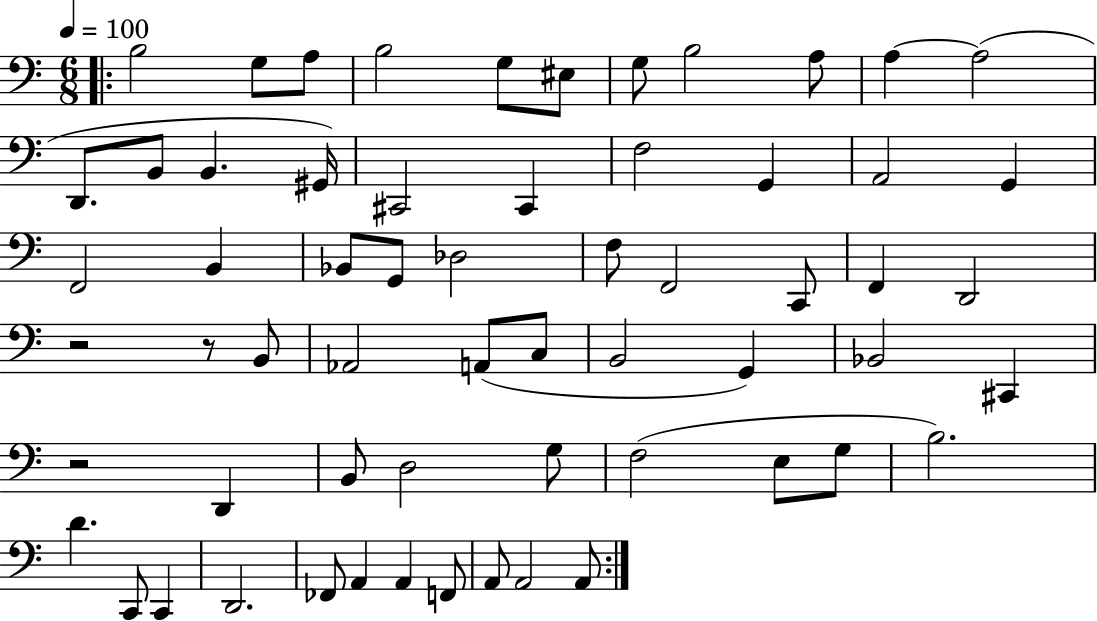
{
  \clef bass
  \numericTimeSignature
  \time 6/8
  \key c \major
  \tempo 4 = 100
  \repeat volta 2 { \bar ".|:" b2 g8 a8 | b2 g8 eis8 | g8 b2 a8 | a4~ a2( | \break d,8. b,8 b,4. gis,16) | cis,2 cis,4 | f2 g,4 | a,2 g,4 | \break f,2 b,4 | bes,8 g,8 des2 | f8 f,2 c,8 | f,4 d,2 | \break r2 r8 b,8 | aes,2 a,8( c8 | b,2 g,4) | bes,2 cis,4 | \break r2 d,4 | b,8 d2 g8 | f2( e8 g8 | b2.) | \break d'4. c,8 c,4 | d,2. | fes,8 a,4 a,4 f,8 | a,8 a,2 a,8 | \break }
}